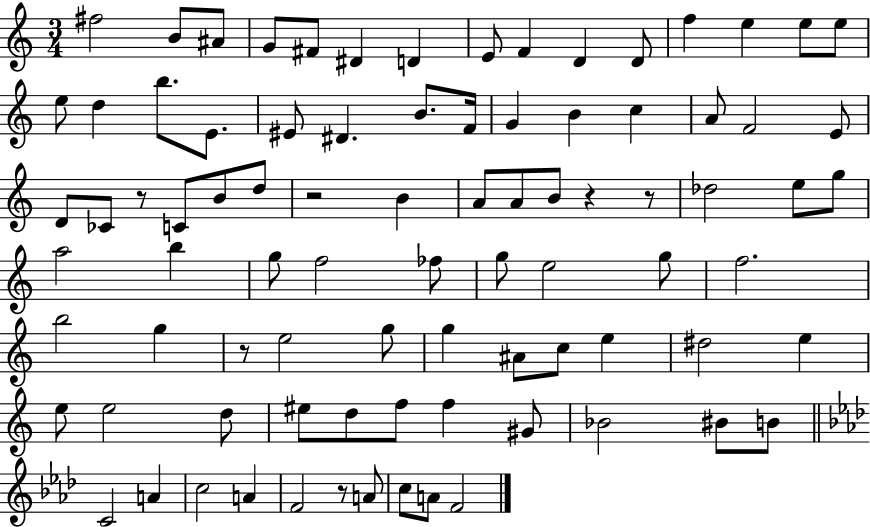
{
  \clef treble
  \numericTimeSignature
  \time 3/4
  \key c \major
  fis''2 b'8 ais'8 | g'8 fis'8 dis'4 d'4 | e'8 f'4 d'4 d'8 | f''4 e''4 e''8 e''8 | \break e''8 d''4 b''8. e'8. | eis'8 dis'4. b'8. f'16 | g'4 b'4 c''4 | a'8 f'2 e'8 | \break d'8 ces'8 r8 c'8 b'8 d''8 | r2 b'4 | a'8 a'8 b'8 r4 r8 | des''2 e''8 g''8 | \break a''2 b''4 | g''8 f''2 fes''8 | g''8 e''2 g''8 | f''2. | \break b''2 g''4 | r8 e''2 g''8 | g''4 ais'8 c''8 e''4 | dis''2 e''4 | \break e''8 e''2 d''8 | eis''8 d''8 f''8 f''4 gis'8 | bes'2 bis'8 b'8 | \bar "||" \break \key aes \major c'2 a'4 | c''2 a'4 | f'2 r8 a'8 | c''8 a'8 f'2 | \break \bar "|."
}